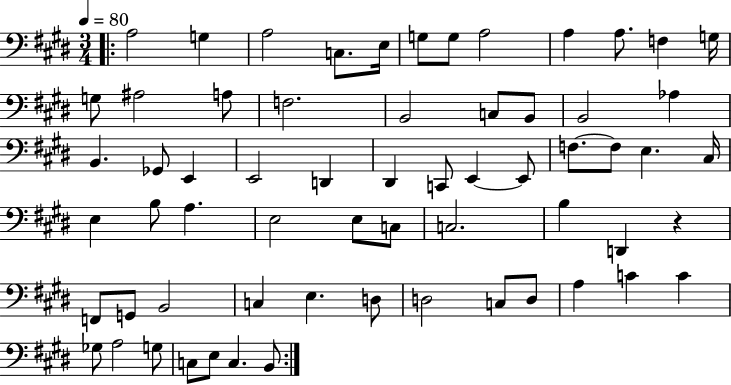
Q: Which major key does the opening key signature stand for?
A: E major